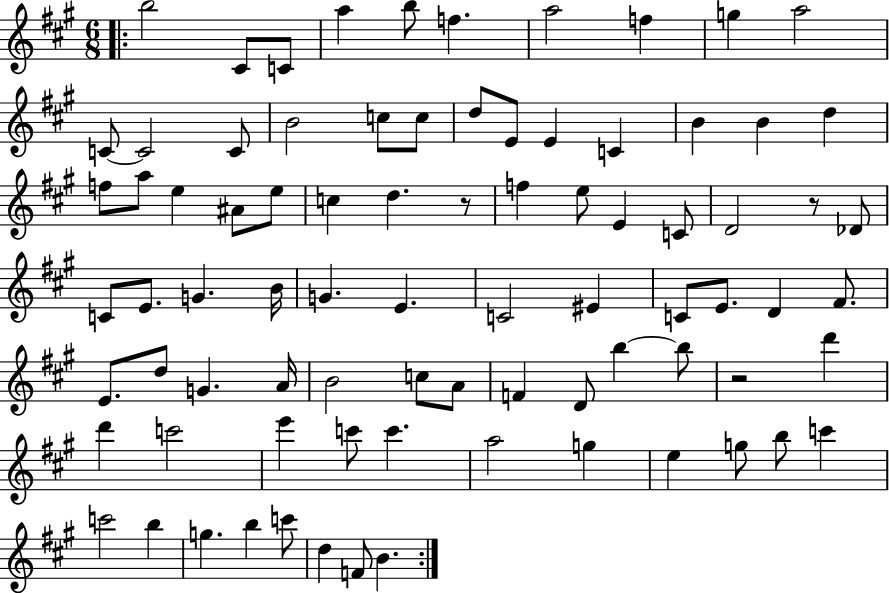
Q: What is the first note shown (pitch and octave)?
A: B5